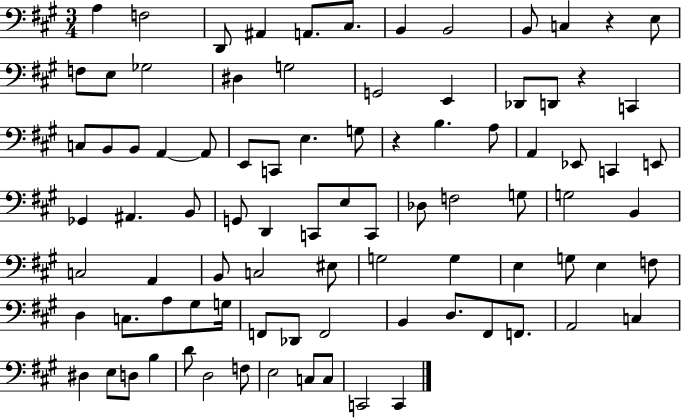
X:1
T:
M:3/4
L:1/8
K:A clef=bass
A,2 =F,4 | D,, ^A,,2 =A,,3/2 C,3/2 | B,,2 B,,4 | B,, =C,2 z2 E, |
=F, E, _G,4 | ^D,2 =G,4 | =G,,4 E,,2 | _D,, =D,, z2 =C,,2 |
=C, B,, B,, A,,2- A,, | E,, =C,, E,3 =G, | z2 B,3 A, | A,,2 _E,, =C,,2 =E,, |
_G,,2 ^A,,3 B,, | =G,, D,,2 =C,, E, =C,, | _D, =F,4 =G, | =G,4 B,,2 |
=C,4 A,,2 | B,, =C,4 ^E, | =G,4 =G,2 | E,2 =G, E,2 =F, |
D,2 =C,3/2 A, G, =G,/2 | =F,, _D,, =F,,4 | B,,2 D,3/2 F,, =F,,3/2 | A,,4 =C,2 |
^D,2 E, =D, B,2 | D D,4 =F, | E,4 =C, =C, | =C,,4 =C,,2 |]